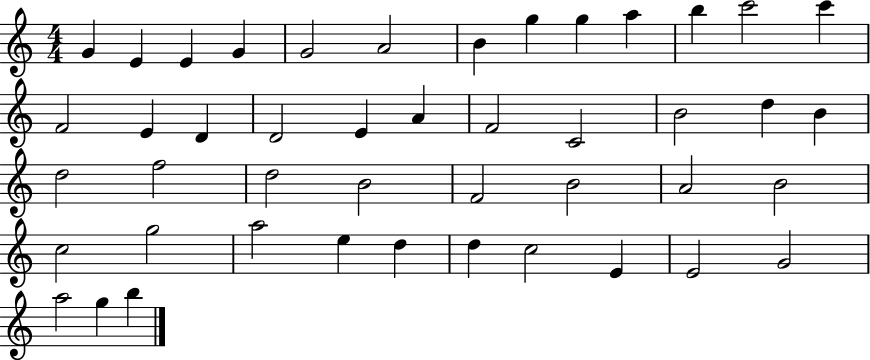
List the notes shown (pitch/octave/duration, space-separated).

G4/q E4/q E4/q G4/q G4/h A4/h B4/q G5/q G5/q A5/q B5/q C6/h C6/q F4/h E4/q D4/q D4/h E4/q A4/q F4/h C4/h B4/h D5/q B4/q D5/h F5/h D5/h B4/h F4/h B4/h A4/h B4/h C5/h G5/h A5/h E5/q D5/q D5/q C5/h E4/q E4/h G4/h A5/h G5/q B5/q